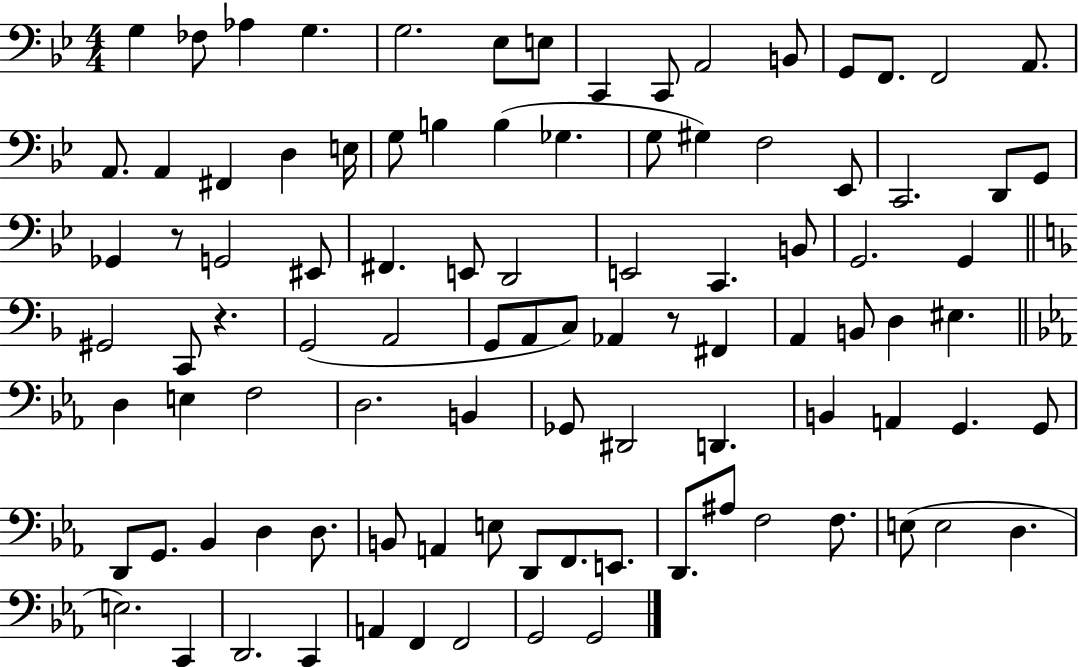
G3/q Fb3/e Ab3/q G3/q. G3/h. Eb3/e E3/e C2/q C2/e A2/h B2/e G2/e F2/e. F2/h A2/e. A2/e. A2/q F#2/q D3/q E3/s G3/e B3/q B3/q Gb3/q. G3/e G#3/q F3/h Eb2/e C2/h. D2/e G2/e Gb2/q R/e G2/h E#2/e F#2/q. E2/e D2/h E2/h C2/q. B2/e G2/h. G2/q G#2/h C2/e R/q. G2/h A2/h G2/e A2/e C3/e Ab2/q R/e F#2/q A2/q B2/e D3/q E#3/q. D3/q E3/q F3/h D3/h. B2/q Gb2/e D#2/h D2/q. B2/q A2/q G2/q. G2/e D2/e G2/e. Bb2/q D3/q D3/e. B2/e A2/q E3/e D2/e F2/e. E2/e. D2/e. A#3/e F3/h F3/e. E3/e E3/h D3/q. E3/h. C2/q D2/h. C2/q A2/q F2/q F2/h G2/h G2/h